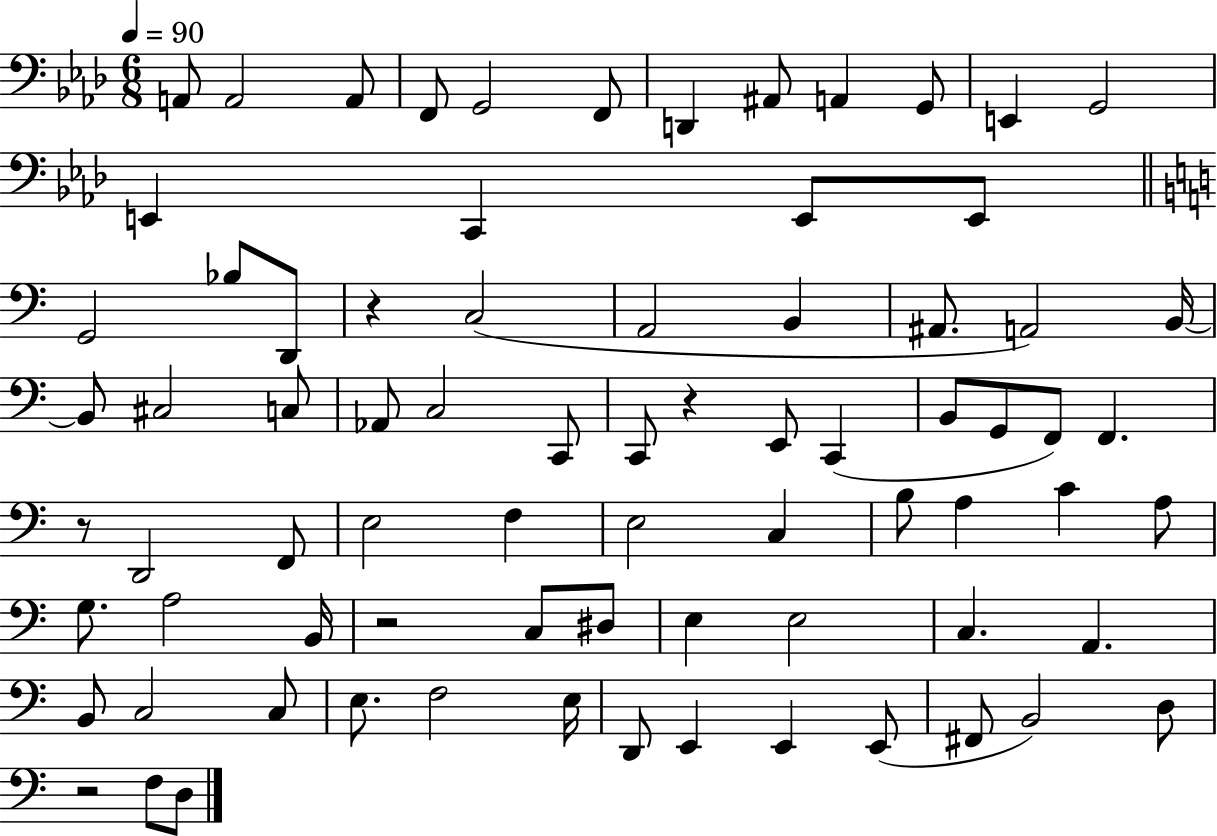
X:1
T:
M:6/8
L:1/8
Q:1/4=90
K:Ab clef=bass
=A,, =A,,4 =A,, | F,, G,,4 F,, | =D,,2 ^A,, =A,,2 G,, | =E,,2 G,,4 |
=E,,2 C,,2 =E,, =E,, ||
K:C clef=bass
G,,4 _B, D,, | z2 (C,4 | A,,4 B,,2 | ^A,,3/2 =A,,4) B,,/2- |
B,, ^C,4 =C, | _A,, C,4 C,, | C,, z2 E,, (C,,2 | B,, G,, F,,) F,,3 |
z D,,4 F,, | E,4 F,2 | E,4 C,2 | B, A,2 C2 A, |
G,3/2 A,4 B,,/2 | z4 C, ^D, | E,2 E,4 | C,3 A,,3 |
B,, C,4 C, | E,3/2 F,4 E,/2 | D,, E,,2 E,,2 (E,, | ^F,, B,,4) D, |
z4 F, D, |]